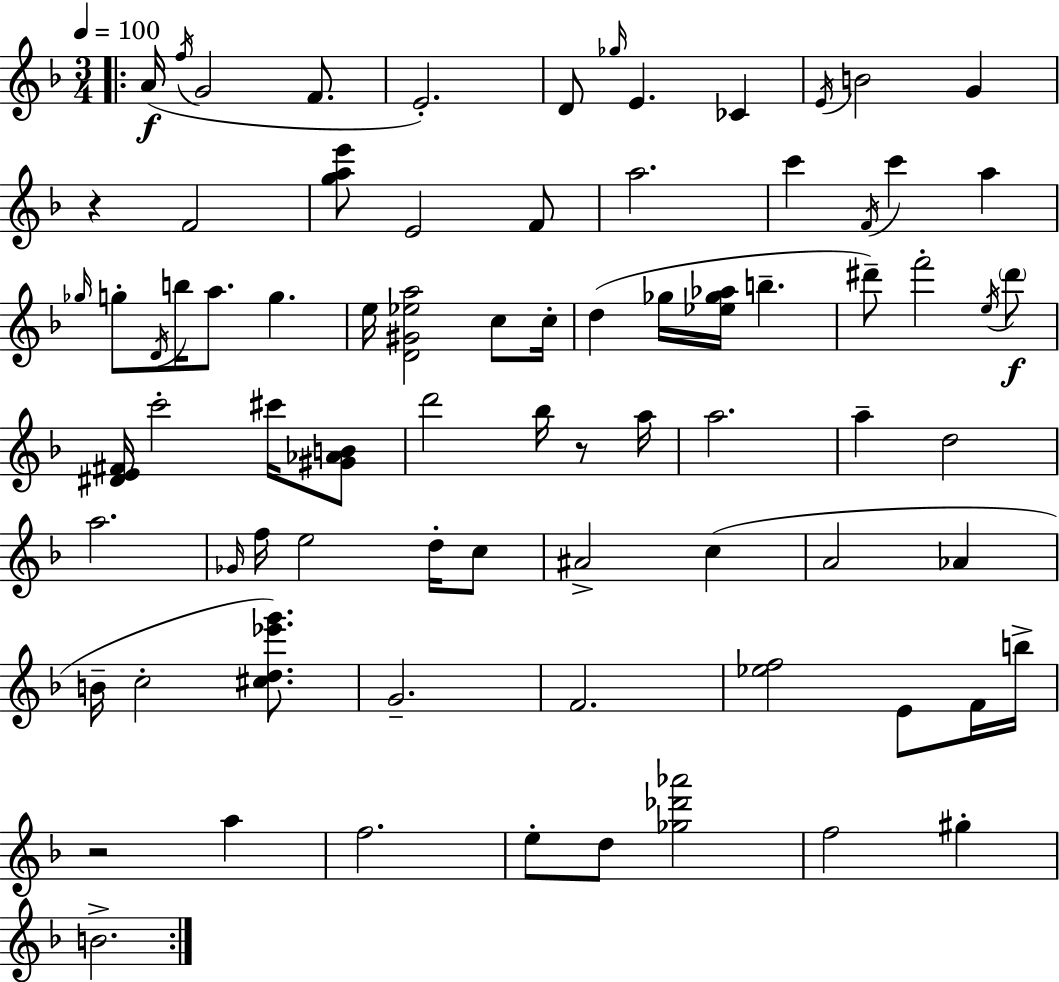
A4/s {F5/s} G4/h F4/e. E4/h. D4/e {Gb5/s} E4/q. Cb4/q {E4/s} B4/h G4/q R/q F4/h [G5,A5,E6]/e E4/h F4/e A5/h. C6/q {F4/s} C6/q A5/q {Gb5/s} G5/e {D4/s} B5/s A5/e. G5/q. E5/s [D4,G#4,Eb5,A5]/h C5/e C5/s D5/q Gb5/s [Eb5,Gb5,Ab5]/s B5/q. D#6/e F6/h {E5/s} D#6/e [D#4,E4,F#4]/s C6/h C#6/s [G#4,Ab4,B4]/e D6/h Bb5/s R/e A5/s A5/h. A5/q D5/h A5/h. {Gb4/s} F5/s E5/h D5/s C5/e A#4/h C5/q A4/h Ab4/q B4/s C5/h [C#5,D5,Eb6,G6]/e. G4/h. F4/h. [Eb5,F5]/h E4/e F4/s B5/s R/h A5/q F5/h. E5/e D5/e [Gb5,Db6,Ab6]/h F5/h G#5/q B4/h.